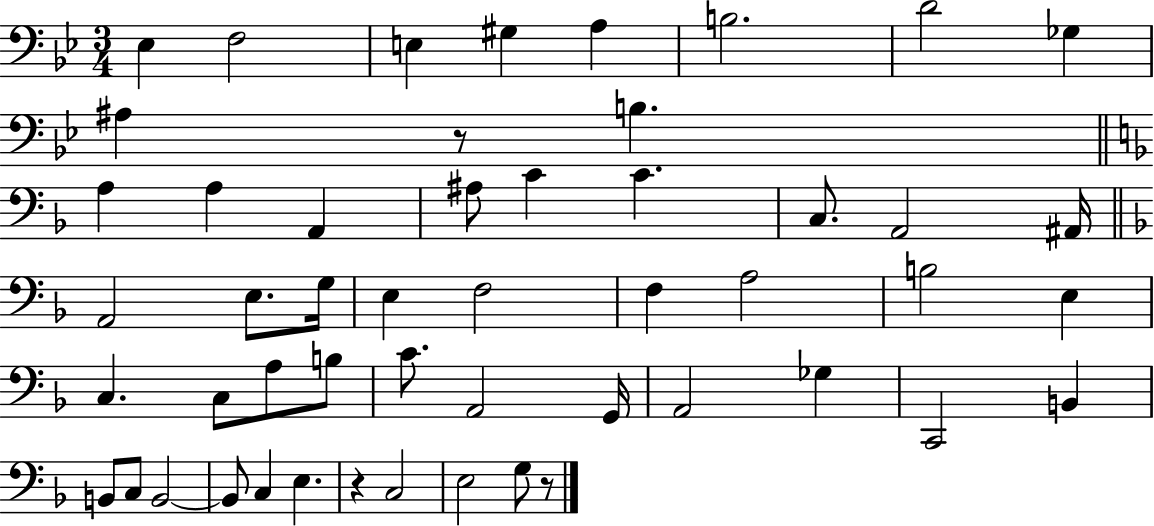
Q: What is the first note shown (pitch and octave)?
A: Eb3